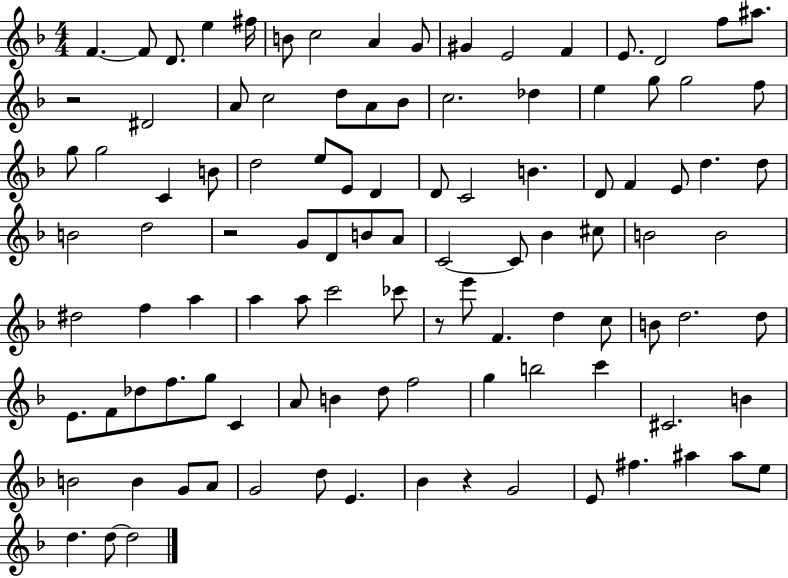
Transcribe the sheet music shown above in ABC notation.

X:1
T:
M:4/4
L:1/8
K:F
F3- F D3/2 e2 ^f/2 | =B c4 A2 G | ^G2 E4 F2 | E3/2 D4 f ^a3/2 |
z4 ^D4 | A c4 d A B | c6 _d2 | e2 g g4 f |
g g4 C2 =B | d4 e E D2 | D C4 =B3 | D F2 E d3 d |
=B4 d4 | z4 G D =B A | C4- C B2 ^c | =B4 =B4 |
^d4 f2 a2 | a2 a c'4 _c' | z e' F3 d2 c | =B d6 d |
E3/2 F _d f3/2 g C2 | A =B2 d f4 | g2 =b4 c'2 | ^C6 =B2 |
=B4 =B2 G A | G4 d E3 | B2 z2 G4 | E ^f3 ^a2 ^a e |
d3 d- d4 |]